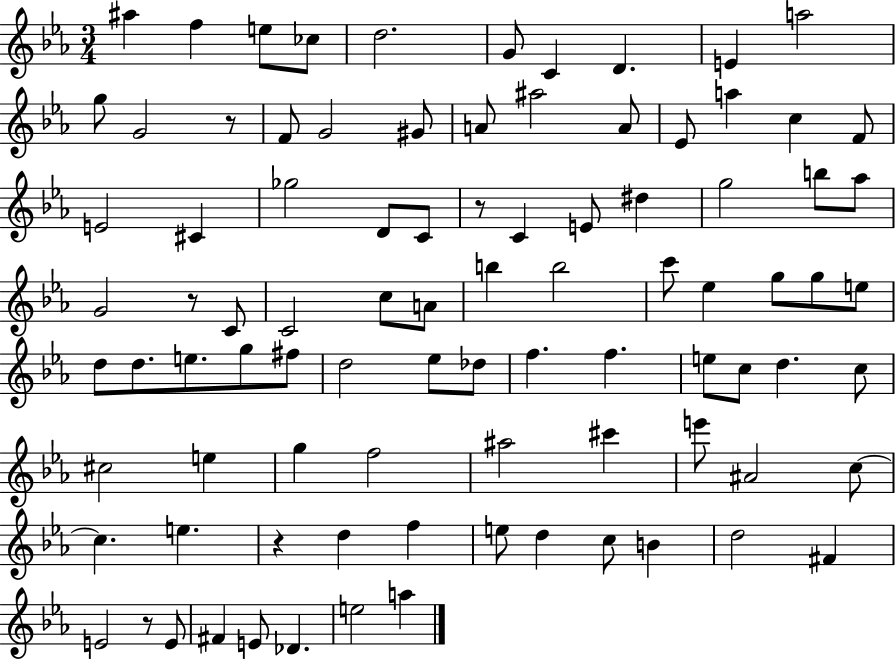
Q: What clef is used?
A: treble